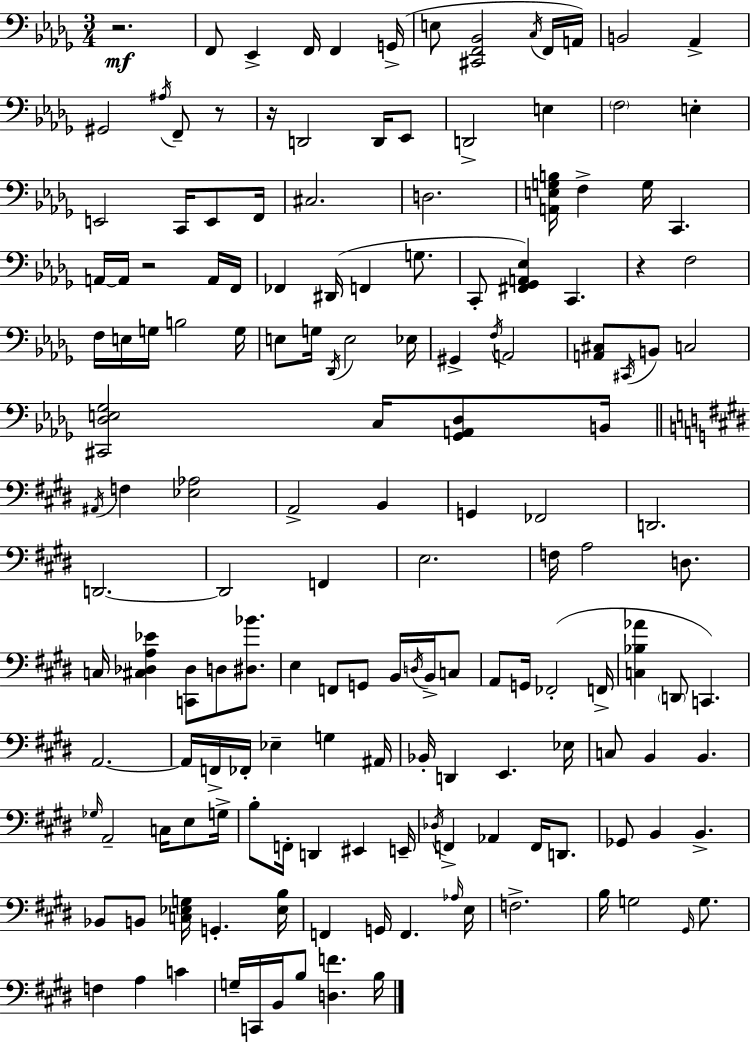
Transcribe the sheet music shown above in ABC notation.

X:1
T:
M:3/4
L:1/8
K:Bbm clef=bass
!mf!z6 | F,, !accent!E,,2 F,,/2 F,,2 (!accent!=G,,/2 | =E, [^C,,F,,B,,]4 {/=C,/2} F,,/2 =A,,/2) | =B,,4 !accent!A,,2 |
^G,,4 {/^A,/2} !tenuto!F,, z | z/2 =D,,4 =D,,/2 E,, | !accent!=D,,4 =E,2 | F,4 .=E,2 |
=E,,4 C,,/2 =E,, F,,/2 | ^C,6 | =D,6 | [=A,,=E,=G,=B,]/2 !accent!F,2 =G,/2 C,,3 |
=A,,/2- =A,,/2 z4 =A,,/2 F,,/2 | _F,,2 (^D,,/2 =F,,2 =G,3/2 | .C,, [^F,,G,,=A,,E,]2) C,,3 | z2 F,4 |
F,/2 =E,/2 =G,/2 =B,4 =G,/2 | =E, =G,/2 {/D,,/2} =E,4 _E,/2 | !accent!^G,,2 {/F,/2} =A,,4 | [=A,,^C,] {/^C,,/2} =B,, =C,4 |
[^C,,D,=E,G,]4 =C,/2 [G,,=A,,D,] =B,,/2 ||
K:E clef=bass
{/^A,,/2} =F,2 [_E,_A,]4 | !accent!A,,4 B,,2 | =G,,2 _F,,4 | =D,,6 |
=D,,6- | =D,,4 =F,,2 | E,6 | =F,/2 A,4 =D,3/2 |
=C,/2 [^C,_D,A,_E]2 [=C,,_D,] =D, [^D,_B]3/2 | E,2 =F,, =G,, B,,/2 {/=D,/2} !accent!B,,/2 =C, | A,, =G,,/2 (._F,,4 !accent!=F,,/2 | [=C,_B,_A]2 =D,, =C,,3) |
A,,6- | A,,/2 !accent!=F,,/2 ._F,,/2 !tenuto!_E,2 =G,2 ^A,,/2 | ._B,,/2 =D,,2 E,,3 _E,/2 | =C, B,,2 B,,3 |
{_G,/2} !tenuto!A,,4 =C,/2 E, !accent!=G,/2 | .B, .=F,,/2 =D,,2 ^E,,2 !tenuto!=E,,/2 | {/_D,/2} !accent!=F,,2 _A,,2 =F,,/2 =D,,3/2 | _G,, B,,2 !accent!B,,3 |
_B,, =B,, [=C,_E,=G,]/2 .=G,,3 [_E,=B,]/2 | =F,,2 =G,,/2 =F,,3 {_A,/2} E,/2 | !accent!=F,6 | B,/2 =G,4 {^G,,/2} =G,3/2 |
=F,2 A,2 =C2 | !tenuto!=G,/2 =C,,/2 B,,/2 B, [=D,=F]3 B,/2 |]